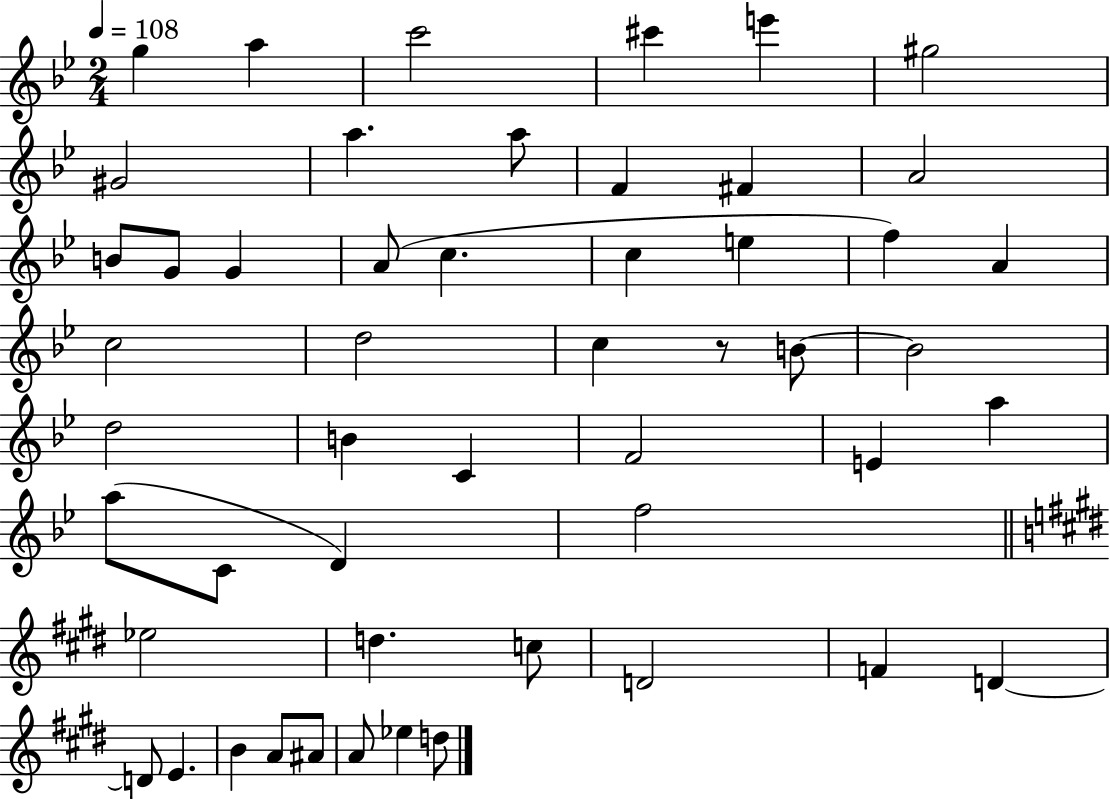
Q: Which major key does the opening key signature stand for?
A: Bb major